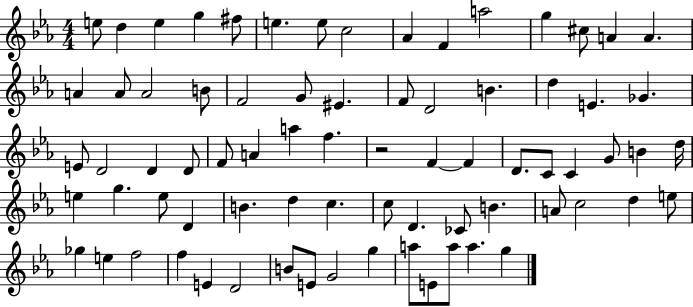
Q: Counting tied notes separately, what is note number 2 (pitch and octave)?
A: D5